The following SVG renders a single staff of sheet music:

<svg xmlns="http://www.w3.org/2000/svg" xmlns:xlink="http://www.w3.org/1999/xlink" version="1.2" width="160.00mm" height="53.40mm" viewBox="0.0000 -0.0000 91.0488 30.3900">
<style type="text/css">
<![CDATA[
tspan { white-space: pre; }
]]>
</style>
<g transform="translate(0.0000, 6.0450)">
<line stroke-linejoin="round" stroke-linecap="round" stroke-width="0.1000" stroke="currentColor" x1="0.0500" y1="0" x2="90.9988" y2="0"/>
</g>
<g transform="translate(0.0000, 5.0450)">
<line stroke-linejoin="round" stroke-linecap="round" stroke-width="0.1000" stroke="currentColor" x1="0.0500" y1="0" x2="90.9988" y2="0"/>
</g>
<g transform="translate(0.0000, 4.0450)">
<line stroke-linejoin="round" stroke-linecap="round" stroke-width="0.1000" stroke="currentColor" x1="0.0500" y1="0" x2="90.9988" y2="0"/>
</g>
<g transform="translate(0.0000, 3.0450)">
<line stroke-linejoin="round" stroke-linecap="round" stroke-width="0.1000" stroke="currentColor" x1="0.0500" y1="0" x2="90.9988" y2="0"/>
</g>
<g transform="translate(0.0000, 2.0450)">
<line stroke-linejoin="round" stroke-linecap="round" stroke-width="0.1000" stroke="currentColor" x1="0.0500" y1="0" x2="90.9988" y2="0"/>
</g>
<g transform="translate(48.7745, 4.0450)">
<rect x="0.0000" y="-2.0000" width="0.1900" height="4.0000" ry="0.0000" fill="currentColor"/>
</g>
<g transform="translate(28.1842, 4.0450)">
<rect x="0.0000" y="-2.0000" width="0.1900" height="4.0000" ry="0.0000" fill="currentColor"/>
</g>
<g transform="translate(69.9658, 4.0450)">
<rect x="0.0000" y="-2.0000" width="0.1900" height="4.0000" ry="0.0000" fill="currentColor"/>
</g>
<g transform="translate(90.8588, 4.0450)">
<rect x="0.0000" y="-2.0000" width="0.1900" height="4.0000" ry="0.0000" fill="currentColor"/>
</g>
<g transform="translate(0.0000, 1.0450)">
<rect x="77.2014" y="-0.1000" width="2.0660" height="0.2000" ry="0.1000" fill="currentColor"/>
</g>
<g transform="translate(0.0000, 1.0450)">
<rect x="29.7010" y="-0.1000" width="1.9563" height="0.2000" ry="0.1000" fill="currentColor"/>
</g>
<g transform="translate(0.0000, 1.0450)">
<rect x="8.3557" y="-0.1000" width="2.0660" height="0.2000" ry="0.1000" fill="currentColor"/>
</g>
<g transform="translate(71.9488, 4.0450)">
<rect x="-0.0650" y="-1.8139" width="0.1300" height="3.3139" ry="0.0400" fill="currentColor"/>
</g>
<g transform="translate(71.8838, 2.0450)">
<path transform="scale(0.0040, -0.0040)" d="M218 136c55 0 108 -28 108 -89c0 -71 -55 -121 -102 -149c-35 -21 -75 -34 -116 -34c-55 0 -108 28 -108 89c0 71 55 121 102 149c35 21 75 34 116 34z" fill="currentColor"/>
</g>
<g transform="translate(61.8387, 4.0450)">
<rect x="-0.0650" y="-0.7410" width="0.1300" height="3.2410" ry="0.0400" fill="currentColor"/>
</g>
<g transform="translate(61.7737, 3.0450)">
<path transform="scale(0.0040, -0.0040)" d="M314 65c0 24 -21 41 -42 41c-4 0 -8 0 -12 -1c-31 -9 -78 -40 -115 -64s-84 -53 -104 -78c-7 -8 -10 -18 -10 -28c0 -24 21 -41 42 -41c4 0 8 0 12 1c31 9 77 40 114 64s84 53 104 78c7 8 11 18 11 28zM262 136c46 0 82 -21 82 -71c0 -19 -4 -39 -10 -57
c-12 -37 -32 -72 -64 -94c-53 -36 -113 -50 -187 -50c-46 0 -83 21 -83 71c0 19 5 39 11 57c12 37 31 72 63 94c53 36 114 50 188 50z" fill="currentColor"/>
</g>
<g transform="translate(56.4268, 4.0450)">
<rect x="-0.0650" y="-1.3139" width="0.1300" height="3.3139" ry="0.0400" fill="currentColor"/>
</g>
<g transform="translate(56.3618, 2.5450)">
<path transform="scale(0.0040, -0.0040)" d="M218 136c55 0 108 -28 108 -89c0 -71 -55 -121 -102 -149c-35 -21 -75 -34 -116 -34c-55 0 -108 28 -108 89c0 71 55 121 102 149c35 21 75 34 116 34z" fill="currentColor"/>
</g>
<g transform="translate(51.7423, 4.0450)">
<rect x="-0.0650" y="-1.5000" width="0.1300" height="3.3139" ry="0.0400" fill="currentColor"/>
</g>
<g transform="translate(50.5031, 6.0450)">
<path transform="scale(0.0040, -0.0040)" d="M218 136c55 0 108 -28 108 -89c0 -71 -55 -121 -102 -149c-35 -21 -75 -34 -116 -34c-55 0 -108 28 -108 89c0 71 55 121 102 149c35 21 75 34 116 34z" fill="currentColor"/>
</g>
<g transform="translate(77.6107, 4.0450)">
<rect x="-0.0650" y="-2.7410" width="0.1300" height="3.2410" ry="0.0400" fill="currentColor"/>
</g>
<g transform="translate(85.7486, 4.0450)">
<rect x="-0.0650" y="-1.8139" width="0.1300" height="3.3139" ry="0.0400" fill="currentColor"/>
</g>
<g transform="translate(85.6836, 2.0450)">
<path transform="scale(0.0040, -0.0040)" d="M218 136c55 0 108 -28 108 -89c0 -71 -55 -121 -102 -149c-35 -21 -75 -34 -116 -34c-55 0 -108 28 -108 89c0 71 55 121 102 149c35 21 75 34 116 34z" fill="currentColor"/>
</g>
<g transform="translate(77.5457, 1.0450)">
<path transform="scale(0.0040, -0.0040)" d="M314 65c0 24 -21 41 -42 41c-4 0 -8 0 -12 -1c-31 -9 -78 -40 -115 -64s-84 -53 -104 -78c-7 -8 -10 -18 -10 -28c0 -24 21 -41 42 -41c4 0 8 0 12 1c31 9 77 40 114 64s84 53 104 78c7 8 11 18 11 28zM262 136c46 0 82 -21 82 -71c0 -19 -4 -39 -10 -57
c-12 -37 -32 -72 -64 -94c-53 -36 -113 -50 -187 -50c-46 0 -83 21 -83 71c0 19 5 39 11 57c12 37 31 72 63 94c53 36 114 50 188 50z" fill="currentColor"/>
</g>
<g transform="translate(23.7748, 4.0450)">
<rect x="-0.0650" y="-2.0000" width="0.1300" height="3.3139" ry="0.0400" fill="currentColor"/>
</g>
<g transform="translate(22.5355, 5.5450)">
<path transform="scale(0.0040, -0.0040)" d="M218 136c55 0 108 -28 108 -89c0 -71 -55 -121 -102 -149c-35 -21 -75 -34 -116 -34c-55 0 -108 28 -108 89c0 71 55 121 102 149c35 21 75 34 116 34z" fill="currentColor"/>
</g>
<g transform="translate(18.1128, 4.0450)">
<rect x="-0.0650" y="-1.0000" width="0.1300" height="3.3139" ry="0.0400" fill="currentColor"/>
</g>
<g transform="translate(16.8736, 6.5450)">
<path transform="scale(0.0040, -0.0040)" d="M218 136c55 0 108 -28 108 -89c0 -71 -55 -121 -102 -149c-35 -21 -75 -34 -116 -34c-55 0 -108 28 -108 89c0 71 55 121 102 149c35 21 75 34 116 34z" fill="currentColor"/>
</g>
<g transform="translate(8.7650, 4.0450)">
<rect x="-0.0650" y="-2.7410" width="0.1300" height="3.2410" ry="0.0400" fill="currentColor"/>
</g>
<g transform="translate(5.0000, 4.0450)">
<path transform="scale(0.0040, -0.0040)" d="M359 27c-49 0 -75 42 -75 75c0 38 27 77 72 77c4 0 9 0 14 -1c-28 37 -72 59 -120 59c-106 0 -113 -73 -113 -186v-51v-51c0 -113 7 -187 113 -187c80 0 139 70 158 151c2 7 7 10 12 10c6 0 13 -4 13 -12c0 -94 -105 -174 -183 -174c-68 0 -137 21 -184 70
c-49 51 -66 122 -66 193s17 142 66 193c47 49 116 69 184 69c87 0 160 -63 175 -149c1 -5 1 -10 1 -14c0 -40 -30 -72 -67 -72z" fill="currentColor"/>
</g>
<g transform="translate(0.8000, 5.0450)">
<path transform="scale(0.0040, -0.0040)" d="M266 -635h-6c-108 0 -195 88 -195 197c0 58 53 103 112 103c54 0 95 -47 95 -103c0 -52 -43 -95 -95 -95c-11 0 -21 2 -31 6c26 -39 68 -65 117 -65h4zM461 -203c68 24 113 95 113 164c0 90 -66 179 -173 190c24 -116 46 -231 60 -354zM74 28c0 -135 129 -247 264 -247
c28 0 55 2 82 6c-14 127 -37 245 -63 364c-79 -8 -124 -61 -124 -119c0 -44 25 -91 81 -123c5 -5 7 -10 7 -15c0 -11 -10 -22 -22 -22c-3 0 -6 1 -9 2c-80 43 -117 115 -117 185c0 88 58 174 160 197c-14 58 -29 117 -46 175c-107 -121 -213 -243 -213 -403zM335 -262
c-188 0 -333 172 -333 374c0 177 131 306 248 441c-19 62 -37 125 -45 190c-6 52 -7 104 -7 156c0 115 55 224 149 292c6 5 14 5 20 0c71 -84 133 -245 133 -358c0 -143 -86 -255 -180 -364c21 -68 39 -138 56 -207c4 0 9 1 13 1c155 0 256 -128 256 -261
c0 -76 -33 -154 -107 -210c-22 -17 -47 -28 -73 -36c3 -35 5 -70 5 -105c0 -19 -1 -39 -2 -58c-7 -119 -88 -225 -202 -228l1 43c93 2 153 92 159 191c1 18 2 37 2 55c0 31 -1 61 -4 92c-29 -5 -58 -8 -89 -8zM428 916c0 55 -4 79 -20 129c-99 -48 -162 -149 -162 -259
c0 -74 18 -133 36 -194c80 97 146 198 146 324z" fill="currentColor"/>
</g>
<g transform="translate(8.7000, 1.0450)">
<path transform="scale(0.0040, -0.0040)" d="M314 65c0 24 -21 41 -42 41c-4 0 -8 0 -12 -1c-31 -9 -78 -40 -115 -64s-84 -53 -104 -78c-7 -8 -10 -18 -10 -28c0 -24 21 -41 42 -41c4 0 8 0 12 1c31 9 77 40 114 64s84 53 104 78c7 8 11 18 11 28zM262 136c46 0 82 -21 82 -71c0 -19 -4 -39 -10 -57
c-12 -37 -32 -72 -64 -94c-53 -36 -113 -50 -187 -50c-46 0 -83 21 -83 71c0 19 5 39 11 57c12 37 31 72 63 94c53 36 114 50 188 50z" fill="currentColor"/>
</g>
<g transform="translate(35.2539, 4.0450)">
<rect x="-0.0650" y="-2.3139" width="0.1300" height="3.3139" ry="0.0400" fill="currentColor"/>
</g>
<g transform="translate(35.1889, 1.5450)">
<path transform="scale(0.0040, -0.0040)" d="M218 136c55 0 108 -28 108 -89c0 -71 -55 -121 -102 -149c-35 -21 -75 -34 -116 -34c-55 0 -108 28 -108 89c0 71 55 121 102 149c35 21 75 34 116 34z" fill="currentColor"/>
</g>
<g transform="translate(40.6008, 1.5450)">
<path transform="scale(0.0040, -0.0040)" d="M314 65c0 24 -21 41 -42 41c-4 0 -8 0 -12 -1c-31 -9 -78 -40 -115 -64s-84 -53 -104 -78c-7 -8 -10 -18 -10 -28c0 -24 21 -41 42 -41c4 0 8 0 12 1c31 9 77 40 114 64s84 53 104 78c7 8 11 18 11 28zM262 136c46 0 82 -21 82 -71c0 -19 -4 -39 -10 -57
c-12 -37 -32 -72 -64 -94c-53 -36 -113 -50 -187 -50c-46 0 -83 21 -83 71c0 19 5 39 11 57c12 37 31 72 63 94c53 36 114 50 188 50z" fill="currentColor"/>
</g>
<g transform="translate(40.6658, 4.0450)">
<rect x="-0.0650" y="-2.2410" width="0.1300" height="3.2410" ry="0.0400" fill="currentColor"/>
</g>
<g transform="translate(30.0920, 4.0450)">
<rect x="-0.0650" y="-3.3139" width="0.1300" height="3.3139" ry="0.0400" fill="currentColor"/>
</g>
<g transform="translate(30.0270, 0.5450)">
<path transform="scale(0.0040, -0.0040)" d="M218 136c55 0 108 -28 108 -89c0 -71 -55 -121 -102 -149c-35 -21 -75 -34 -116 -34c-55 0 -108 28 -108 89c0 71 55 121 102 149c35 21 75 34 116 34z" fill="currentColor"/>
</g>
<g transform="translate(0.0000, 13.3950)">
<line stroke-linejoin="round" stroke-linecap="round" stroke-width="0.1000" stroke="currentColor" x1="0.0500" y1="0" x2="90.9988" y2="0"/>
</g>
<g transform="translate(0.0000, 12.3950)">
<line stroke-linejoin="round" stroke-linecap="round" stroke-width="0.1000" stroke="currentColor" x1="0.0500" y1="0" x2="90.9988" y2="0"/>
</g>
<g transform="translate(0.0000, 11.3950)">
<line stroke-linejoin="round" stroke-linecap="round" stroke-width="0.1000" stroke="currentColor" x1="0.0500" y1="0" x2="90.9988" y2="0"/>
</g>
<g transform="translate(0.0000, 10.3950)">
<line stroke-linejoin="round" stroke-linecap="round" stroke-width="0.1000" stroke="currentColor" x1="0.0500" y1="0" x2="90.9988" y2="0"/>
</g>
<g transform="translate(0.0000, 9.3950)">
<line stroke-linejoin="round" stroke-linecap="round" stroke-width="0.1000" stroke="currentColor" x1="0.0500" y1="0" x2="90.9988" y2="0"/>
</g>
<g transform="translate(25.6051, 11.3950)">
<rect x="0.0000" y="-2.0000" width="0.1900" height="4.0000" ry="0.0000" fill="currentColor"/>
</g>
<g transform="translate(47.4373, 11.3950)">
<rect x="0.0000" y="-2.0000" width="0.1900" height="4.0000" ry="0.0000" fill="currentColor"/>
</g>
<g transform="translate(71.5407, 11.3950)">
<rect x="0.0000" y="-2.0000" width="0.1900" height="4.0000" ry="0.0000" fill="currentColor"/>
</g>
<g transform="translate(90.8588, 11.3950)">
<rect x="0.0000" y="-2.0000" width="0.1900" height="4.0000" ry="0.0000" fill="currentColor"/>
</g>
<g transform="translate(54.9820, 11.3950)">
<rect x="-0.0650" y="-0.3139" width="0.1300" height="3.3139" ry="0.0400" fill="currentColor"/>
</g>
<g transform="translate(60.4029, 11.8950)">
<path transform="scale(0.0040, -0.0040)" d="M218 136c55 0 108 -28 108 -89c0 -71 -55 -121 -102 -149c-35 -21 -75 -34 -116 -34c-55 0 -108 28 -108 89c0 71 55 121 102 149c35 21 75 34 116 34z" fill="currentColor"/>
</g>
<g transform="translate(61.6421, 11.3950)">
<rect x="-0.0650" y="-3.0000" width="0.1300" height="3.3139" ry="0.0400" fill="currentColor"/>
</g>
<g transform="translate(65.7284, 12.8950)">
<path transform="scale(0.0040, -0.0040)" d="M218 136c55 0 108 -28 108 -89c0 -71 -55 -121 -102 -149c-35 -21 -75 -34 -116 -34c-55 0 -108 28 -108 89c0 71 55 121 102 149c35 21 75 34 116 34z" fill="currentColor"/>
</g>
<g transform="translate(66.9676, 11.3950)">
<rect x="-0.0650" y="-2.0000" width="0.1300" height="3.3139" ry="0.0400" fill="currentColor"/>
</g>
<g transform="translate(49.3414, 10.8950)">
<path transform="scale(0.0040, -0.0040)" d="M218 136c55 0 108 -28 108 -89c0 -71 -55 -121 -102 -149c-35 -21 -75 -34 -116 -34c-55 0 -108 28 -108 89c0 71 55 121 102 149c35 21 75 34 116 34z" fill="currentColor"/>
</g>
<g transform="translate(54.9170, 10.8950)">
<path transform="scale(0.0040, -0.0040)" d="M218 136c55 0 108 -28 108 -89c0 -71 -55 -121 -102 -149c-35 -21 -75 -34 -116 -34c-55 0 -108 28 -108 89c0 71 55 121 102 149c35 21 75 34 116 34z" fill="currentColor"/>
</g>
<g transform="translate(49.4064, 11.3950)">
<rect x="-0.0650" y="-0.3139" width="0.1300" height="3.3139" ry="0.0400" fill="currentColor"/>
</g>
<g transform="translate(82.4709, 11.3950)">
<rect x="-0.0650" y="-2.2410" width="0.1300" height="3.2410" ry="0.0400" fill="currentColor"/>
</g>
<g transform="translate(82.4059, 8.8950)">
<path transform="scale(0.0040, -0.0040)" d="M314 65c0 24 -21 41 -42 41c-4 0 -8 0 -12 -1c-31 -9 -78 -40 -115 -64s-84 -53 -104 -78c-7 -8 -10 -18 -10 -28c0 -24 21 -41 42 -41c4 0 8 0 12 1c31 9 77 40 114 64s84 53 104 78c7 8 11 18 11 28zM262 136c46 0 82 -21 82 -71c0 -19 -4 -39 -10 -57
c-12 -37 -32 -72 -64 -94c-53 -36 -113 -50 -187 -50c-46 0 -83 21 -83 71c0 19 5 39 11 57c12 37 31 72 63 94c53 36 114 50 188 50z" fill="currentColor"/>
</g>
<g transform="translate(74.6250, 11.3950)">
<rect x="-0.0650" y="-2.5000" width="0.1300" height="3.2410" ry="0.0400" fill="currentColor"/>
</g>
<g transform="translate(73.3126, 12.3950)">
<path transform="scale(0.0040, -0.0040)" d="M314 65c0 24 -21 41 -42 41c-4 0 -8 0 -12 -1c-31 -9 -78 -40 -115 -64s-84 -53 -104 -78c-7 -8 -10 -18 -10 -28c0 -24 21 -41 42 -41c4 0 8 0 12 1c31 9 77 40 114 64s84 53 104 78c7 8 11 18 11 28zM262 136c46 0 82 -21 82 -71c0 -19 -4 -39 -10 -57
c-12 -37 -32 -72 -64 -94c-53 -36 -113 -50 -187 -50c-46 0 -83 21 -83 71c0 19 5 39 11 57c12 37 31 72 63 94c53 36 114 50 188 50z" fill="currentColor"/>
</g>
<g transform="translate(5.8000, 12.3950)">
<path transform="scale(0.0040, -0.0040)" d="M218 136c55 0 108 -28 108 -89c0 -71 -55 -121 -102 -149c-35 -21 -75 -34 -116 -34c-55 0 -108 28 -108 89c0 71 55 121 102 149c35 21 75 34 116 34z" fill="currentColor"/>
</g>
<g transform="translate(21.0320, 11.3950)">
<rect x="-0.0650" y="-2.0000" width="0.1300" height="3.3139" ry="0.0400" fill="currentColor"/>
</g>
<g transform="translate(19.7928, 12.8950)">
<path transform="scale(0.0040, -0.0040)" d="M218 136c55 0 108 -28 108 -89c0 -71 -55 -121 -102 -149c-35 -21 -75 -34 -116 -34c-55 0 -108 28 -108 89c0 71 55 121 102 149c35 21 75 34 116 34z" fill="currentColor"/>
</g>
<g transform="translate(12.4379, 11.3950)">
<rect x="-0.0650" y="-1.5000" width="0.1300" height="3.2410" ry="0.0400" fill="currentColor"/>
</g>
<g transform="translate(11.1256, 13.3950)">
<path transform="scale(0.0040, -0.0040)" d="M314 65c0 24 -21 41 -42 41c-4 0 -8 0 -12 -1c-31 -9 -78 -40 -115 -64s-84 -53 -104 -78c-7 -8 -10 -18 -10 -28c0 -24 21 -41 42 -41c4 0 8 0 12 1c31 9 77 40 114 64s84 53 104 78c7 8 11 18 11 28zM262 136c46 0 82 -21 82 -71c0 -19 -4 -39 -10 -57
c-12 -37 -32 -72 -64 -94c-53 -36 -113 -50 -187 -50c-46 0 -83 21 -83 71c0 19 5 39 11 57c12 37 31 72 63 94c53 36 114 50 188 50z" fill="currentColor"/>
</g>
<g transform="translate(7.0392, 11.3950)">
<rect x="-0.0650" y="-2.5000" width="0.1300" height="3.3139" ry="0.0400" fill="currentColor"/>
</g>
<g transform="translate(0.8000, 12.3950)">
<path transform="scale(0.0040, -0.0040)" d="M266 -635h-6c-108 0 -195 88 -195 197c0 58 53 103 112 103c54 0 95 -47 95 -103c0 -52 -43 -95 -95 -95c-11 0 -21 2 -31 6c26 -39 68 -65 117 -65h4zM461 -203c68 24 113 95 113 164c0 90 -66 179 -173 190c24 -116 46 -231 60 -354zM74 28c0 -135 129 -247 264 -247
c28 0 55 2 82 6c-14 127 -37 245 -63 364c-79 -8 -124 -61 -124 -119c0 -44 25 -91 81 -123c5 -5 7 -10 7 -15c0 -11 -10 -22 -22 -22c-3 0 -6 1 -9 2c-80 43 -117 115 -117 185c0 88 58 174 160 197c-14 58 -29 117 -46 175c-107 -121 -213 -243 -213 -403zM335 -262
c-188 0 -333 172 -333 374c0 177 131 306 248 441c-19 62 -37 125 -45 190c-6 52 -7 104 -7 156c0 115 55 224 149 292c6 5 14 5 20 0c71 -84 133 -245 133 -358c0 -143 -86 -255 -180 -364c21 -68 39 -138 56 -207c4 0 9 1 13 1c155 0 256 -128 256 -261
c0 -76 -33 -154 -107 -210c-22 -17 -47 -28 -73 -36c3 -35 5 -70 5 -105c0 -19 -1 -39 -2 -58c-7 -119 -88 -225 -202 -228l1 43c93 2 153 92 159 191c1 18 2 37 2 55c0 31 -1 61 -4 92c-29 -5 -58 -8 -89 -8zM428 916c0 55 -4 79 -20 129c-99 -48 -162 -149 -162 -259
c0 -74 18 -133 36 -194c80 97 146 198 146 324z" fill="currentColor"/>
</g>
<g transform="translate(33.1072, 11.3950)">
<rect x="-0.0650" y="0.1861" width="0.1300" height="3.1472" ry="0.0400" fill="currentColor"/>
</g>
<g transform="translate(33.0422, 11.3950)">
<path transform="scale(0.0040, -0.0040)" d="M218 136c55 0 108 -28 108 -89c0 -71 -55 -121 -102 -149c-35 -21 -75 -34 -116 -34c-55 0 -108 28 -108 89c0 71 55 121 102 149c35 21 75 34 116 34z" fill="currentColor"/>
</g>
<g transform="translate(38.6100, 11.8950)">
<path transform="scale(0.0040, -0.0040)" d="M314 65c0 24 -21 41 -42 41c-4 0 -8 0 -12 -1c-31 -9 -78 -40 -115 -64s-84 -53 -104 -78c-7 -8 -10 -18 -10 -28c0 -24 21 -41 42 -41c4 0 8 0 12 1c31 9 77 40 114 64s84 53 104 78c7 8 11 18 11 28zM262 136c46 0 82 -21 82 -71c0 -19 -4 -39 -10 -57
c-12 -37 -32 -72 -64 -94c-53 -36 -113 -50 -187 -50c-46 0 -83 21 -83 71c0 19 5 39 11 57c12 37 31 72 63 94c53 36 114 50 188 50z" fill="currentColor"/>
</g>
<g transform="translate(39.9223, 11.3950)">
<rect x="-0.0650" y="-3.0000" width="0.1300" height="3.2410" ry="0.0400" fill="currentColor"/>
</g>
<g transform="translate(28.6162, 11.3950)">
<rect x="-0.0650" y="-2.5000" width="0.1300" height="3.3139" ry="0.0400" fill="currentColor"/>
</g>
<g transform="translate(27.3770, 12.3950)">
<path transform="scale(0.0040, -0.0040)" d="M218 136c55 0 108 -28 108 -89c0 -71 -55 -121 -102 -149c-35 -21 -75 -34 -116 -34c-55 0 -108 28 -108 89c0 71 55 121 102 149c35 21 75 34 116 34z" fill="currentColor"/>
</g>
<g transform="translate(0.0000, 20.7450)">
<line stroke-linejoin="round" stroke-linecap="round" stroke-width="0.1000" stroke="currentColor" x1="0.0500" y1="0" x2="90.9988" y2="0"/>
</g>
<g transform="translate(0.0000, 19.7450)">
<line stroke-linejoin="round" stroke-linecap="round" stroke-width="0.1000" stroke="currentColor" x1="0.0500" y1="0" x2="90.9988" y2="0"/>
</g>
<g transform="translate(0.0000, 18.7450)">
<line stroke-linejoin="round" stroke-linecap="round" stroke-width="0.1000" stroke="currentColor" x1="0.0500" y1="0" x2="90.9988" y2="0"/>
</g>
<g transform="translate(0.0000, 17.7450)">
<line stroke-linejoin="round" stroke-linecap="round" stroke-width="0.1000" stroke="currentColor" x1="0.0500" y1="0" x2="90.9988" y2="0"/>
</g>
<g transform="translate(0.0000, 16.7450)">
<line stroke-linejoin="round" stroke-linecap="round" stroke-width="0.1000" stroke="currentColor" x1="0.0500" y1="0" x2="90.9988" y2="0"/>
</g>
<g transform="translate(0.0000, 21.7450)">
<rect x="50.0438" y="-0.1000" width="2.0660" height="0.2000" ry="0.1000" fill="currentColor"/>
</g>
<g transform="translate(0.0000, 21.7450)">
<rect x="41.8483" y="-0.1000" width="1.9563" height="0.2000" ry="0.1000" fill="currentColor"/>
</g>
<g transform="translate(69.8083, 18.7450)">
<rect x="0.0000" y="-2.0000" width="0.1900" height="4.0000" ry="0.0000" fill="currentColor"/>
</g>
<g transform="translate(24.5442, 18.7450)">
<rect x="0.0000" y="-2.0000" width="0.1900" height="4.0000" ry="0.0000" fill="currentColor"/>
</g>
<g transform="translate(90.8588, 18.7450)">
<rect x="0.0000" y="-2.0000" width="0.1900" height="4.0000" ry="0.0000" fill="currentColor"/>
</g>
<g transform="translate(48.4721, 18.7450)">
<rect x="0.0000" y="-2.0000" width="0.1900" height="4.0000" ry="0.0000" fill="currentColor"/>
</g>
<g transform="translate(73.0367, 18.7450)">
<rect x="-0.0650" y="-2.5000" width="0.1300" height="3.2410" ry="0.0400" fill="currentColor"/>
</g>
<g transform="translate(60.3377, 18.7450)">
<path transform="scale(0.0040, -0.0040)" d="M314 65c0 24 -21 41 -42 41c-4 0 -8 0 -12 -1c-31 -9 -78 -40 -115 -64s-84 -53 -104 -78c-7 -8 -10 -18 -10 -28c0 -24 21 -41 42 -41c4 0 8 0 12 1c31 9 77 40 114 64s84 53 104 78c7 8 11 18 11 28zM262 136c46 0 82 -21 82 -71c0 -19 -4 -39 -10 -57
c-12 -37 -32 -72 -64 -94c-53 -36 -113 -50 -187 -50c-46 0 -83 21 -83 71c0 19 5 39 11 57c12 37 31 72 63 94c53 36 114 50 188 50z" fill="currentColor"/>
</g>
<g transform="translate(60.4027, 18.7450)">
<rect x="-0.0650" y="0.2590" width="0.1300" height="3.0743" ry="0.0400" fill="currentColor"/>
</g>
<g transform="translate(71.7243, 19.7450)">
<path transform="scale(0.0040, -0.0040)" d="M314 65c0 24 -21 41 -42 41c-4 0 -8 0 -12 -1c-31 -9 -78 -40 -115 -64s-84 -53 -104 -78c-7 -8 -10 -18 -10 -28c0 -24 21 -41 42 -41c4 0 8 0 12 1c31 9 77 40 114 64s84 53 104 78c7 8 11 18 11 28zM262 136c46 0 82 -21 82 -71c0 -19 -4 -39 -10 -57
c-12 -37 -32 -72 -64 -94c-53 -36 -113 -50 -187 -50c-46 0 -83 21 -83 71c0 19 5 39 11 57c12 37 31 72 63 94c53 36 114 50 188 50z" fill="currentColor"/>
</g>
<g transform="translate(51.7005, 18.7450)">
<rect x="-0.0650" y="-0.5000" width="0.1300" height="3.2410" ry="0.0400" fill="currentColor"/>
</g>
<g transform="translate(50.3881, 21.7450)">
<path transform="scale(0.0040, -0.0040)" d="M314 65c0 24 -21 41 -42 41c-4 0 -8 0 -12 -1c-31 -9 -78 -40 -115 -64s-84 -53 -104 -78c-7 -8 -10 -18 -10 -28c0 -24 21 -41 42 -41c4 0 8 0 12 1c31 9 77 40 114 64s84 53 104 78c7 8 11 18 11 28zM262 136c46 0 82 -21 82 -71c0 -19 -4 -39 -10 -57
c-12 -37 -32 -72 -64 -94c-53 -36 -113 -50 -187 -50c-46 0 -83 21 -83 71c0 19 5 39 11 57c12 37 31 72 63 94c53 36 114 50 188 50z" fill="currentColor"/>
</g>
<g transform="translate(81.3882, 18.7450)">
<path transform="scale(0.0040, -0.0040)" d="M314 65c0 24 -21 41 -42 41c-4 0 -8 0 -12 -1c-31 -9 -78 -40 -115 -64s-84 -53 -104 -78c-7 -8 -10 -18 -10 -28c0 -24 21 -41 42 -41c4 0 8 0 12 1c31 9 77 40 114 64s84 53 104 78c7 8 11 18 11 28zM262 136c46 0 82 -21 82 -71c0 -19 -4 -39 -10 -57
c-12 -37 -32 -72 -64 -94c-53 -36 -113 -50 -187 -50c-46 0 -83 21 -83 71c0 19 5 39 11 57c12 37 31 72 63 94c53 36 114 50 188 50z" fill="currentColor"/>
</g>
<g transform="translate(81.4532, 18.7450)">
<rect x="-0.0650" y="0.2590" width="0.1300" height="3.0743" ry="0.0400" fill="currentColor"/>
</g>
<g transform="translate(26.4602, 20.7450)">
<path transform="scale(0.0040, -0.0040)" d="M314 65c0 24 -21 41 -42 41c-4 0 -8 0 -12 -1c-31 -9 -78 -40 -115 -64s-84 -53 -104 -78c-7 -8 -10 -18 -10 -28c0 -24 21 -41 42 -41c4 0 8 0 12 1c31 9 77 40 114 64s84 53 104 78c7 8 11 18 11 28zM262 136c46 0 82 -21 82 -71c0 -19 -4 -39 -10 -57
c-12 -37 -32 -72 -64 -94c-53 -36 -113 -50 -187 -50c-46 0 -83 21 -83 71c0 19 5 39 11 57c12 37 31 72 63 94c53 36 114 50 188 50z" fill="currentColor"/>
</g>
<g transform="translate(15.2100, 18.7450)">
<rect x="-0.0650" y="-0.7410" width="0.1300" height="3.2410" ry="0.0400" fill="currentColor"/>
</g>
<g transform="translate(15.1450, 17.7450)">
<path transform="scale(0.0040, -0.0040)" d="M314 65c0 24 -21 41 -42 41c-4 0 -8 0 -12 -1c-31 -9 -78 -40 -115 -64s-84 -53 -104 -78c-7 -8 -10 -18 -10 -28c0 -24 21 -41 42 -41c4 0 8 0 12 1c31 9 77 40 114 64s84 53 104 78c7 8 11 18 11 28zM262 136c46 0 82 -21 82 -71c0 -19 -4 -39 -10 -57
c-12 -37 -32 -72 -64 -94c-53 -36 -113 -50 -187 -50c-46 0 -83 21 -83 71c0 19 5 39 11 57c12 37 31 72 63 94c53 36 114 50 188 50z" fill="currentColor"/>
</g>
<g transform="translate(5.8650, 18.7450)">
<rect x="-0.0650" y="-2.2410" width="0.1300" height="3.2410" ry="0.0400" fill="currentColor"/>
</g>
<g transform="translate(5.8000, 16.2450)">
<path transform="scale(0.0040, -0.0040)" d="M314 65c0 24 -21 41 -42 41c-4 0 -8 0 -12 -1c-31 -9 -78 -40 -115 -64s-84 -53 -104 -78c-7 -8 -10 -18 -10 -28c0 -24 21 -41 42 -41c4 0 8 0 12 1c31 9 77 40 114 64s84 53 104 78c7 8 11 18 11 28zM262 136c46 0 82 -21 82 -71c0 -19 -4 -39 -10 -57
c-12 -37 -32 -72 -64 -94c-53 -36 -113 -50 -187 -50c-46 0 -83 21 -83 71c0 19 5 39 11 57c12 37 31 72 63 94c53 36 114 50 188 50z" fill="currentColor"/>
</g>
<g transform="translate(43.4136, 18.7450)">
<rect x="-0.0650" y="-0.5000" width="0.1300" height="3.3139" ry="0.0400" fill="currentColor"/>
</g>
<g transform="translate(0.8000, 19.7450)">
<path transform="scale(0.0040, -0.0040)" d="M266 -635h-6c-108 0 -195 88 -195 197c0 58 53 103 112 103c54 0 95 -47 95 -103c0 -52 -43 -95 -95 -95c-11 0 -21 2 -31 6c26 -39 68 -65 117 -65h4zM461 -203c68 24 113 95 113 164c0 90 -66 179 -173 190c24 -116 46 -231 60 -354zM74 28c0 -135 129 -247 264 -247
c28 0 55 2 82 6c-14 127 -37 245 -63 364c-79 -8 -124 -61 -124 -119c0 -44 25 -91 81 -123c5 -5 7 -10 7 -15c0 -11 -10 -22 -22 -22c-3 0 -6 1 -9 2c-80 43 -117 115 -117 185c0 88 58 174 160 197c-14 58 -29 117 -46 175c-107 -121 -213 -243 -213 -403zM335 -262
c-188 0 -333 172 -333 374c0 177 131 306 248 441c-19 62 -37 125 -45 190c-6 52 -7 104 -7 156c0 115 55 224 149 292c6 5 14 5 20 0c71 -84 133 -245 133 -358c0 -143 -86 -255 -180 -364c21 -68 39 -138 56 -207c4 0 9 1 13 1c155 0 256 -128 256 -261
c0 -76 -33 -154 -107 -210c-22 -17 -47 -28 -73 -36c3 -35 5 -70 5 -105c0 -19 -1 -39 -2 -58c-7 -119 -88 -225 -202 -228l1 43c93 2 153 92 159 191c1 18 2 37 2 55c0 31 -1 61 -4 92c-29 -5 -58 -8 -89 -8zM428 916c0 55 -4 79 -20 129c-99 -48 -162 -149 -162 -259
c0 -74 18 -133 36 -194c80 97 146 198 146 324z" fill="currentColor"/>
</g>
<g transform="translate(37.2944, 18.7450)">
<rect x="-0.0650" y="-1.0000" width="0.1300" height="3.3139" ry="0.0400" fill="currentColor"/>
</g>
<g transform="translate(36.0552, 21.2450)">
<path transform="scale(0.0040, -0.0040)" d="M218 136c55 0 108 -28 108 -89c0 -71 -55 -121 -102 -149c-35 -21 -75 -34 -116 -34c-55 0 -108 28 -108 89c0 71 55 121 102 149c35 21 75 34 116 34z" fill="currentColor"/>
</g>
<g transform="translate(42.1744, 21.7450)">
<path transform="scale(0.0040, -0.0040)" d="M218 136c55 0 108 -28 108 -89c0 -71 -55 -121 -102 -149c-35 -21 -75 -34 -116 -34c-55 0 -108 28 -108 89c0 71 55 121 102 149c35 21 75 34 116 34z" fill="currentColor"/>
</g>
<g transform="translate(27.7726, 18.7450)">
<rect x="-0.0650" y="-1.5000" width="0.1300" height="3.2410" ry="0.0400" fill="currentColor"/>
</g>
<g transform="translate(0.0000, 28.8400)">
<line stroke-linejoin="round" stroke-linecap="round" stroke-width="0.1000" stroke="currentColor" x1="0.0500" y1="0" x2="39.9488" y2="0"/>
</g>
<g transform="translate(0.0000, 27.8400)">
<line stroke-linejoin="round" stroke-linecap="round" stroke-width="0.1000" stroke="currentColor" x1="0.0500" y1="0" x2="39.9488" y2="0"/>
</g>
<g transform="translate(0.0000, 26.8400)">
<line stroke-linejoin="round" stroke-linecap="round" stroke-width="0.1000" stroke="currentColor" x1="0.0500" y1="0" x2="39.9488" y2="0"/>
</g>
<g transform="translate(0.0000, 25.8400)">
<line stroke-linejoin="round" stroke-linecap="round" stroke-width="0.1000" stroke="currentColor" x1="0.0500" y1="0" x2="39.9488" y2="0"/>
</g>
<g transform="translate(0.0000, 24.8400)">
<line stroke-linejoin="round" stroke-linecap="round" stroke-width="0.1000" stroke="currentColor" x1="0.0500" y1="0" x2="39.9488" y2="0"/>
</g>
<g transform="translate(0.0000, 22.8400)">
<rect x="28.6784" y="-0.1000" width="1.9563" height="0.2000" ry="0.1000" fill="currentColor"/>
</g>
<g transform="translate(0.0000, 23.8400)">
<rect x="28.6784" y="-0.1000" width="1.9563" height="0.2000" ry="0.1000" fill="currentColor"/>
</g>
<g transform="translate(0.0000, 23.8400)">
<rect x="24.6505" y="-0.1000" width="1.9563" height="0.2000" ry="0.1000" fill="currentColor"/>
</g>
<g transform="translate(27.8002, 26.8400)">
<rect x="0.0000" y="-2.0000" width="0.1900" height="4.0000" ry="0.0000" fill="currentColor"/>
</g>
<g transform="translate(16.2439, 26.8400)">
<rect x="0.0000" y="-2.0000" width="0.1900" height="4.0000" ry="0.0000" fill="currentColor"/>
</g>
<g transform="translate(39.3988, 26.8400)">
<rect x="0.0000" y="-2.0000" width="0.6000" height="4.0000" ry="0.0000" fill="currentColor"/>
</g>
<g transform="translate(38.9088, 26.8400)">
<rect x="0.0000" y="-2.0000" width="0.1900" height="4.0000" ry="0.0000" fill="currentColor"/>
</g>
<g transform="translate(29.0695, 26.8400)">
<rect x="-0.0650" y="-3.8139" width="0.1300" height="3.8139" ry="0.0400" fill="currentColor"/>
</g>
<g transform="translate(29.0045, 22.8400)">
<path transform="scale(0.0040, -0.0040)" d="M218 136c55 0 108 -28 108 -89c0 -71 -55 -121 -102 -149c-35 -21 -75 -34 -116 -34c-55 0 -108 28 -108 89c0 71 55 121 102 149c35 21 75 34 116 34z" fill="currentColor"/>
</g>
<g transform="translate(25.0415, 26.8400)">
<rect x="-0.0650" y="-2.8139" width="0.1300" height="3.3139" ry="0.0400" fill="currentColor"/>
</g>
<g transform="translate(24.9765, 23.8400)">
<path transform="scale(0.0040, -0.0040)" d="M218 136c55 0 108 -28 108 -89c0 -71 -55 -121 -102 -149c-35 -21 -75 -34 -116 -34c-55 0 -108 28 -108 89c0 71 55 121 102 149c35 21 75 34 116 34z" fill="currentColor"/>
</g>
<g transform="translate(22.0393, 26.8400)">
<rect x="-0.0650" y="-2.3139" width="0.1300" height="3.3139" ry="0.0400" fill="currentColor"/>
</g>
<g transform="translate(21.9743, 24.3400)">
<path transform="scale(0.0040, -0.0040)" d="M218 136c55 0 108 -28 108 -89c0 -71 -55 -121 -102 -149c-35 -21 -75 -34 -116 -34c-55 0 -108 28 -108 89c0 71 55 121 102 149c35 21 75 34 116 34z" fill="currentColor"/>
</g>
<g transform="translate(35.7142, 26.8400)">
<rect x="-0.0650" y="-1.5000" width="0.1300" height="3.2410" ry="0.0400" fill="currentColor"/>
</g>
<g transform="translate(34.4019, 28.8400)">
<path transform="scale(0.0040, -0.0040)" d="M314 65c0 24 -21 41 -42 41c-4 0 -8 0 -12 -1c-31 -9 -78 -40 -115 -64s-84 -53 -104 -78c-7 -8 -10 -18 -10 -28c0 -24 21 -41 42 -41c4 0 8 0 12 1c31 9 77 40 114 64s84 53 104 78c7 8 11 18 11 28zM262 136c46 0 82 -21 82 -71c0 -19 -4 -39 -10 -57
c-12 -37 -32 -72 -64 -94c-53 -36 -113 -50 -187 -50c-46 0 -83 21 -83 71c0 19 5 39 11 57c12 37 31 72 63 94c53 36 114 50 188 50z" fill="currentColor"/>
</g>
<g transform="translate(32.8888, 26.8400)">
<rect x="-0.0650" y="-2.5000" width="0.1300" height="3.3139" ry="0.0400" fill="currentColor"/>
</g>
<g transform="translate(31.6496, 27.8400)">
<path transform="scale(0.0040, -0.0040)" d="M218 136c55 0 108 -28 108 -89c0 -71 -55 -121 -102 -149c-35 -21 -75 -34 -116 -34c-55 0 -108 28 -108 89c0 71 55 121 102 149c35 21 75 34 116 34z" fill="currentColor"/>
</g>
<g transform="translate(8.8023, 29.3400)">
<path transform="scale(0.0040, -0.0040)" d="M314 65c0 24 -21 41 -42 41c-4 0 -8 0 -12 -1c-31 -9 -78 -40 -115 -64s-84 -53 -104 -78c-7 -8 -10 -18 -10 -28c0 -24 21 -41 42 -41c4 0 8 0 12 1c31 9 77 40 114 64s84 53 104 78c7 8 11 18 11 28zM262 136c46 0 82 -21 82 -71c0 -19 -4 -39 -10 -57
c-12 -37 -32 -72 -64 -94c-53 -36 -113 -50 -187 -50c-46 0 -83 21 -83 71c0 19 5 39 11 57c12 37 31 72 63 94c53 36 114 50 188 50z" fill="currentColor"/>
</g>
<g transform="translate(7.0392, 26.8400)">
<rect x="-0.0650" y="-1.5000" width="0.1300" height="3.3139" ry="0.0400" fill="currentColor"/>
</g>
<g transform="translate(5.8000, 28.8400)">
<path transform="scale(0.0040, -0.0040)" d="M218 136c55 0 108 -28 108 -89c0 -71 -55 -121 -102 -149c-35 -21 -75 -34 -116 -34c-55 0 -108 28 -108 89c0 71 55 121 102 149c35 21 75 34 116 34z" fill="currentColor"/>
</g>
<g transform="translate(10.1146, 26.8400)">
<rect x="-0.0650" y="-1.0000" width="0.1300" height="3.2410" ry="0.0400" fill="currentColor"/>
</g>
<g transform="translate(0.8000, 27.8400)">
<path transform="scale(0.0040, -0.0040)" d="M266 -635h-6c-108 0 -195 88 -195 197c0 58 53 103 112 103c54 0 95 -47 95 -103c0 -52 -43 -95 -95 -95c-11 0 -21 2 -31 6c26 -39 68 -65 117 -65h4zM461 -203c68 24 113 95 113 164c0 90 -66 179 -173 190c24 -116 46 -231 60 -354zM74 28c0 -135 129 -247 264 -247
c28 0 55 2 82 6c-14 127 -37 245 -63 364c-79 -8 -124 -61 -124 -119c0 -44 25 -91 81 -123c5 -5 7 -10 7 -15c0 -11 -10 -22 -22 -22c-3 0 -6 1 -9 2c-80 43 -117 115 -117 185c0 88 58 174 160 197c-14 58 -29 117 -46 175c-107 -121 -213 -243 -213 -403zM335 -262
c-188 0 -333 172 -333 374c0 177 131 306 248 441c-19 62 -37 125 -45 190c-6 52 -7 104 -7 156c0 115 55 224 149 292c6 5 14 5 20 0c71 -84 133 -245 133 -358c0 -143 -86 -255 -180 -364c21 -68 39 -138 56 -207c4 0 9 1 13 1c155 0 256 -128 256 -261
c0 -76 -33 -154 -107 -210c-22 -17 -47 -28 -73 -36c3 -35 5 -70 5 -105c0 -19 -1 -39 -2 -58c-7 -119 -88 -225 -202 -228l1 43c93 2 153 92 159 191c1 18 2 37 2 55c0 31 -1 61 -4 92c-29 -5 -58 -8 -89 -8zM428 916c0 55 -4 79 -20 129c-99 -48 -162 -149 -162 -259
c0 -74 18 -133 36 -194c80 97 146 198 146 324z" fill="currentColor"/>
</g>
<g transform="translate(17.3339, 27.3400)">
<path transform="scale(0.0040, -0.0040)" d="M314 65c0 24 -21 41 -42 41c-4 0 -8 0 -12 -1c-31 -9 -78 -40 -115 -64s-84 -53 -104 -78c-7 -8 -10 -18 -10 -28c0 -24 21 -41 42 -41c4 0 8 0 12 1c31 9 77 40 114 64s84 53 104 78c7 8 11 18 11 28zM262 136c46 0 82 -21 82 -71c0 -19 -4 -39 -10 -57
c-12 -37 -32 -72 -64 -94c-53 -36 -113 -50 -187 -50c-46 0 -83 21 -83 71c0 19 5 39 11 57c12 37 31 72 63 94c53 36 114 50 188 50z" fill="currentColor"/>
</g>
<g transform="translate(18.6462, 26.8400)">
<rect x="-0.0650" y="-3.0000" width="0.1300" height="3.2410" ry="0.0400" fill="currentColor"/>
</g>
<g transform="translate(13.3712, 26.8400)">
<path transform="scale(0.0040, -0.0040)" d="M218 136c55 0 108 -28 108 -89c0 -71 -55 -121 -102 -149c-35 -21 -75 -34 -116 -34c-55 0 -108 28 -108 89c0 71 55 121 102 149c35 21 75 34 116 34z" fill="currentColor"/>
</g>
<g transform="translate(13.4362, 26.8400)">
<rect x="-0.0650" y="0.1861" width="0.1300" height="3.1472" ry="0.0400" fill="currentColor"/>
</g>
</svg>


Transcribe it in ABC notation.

X:1
T:
M:C
L:1/8
K:C
a4 D2 F2 | b2 g2 g4 | E2 e2 d4 | f2 a4 f2 |
G2 E4 F2 | G2 B2 A4 | c2 c2 A2 F2 | G4 g4 |
g4 d4 | E4 D2 C2 | C4 B4 | G4 B4 |
E2 D4 B2 | A4 g2 a2 | c'2 G2 E4 |]